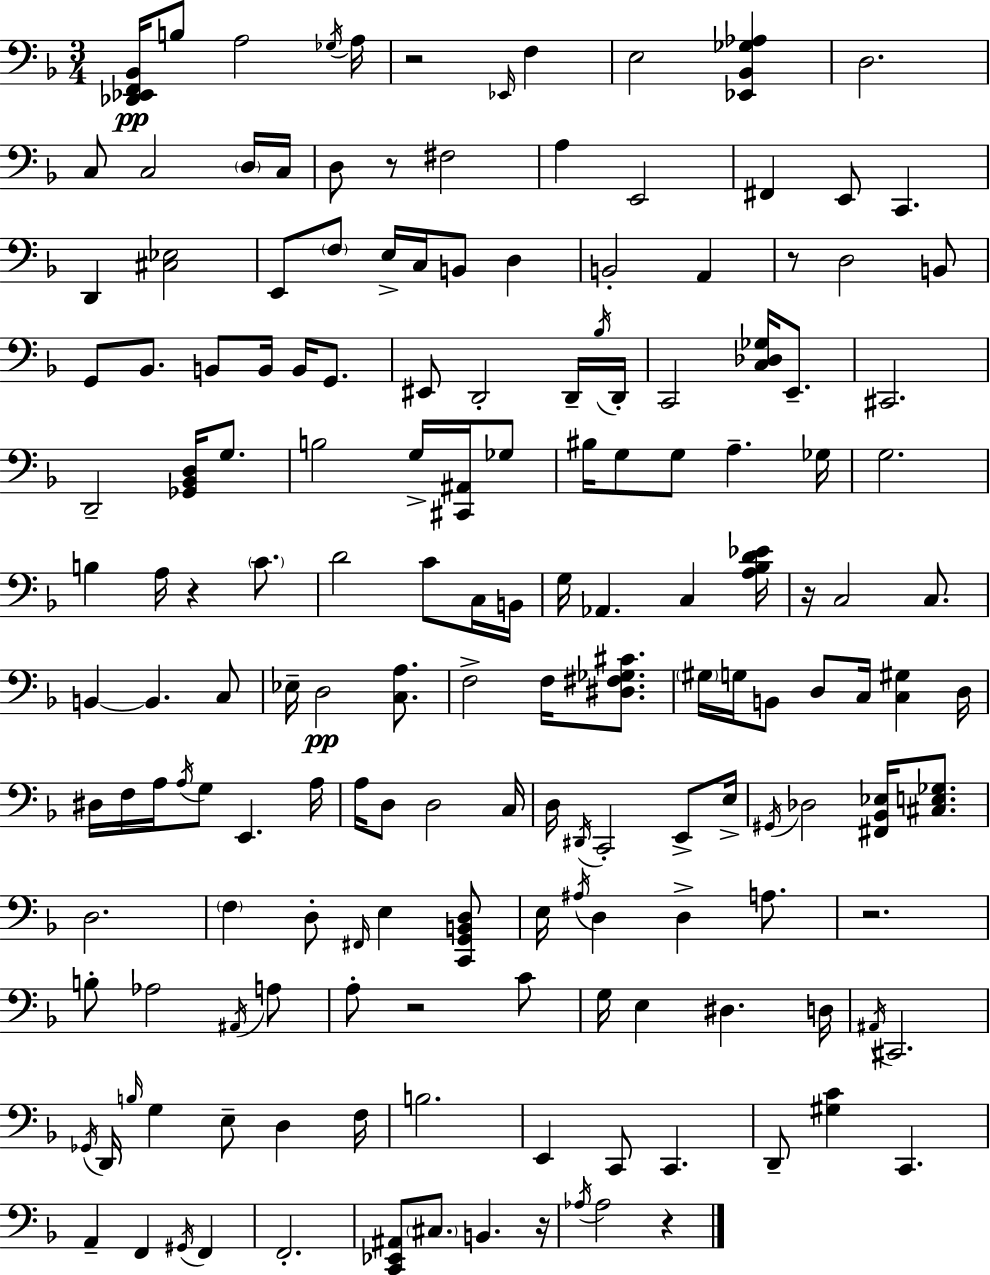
{
  \clef bass
  \numericTimeSignature
  \time 3/4
  \key d \minor
  <des, ees, f, bes,>16\pp b8 a2 \acciaccatura { ges16 } a16 | r2 \grace { ees,16 } f4 | e2 <ees, bes, ges aes>4 | d2. | \break c8 c2 \parenthesize d16 c16 | d8 r8 fis2 | a4 e,2 | fis,4 e,8 c,4. | \break d,4 <cis ees>2 | e,8 \parenthesize f8 e16-> c16 b,8 d4 | b,2-. a,4 | r8 d2 b,8 | \break g,8 bes,8. b,8 b,16 b,16 g,8. | eis,8 d,2-. d,16-- \acciaccatura { bes16 } d,16-. | c,2 <c des ges>16 e,8.-- | cis,2. | \break d,2-- <ges, bes, d>16 g8. | b2 g16-> <cis, ais,>16 ges8 | bis16 g8 g8 a4.-- ges16 | g2. | \break b4 a16 r4 \parenthesize c'8. | d'2 c'8 c16 b,16 | g16 aes,4. c4 <a bes d' ees'>16 | r16 c2 c8. | \break b,4~ b,4. c8 | ees16-- d2\pp <c a>8. | f2-> f16 <dis fis ges cis'>8. | \parenthesize gis16 g16 b,8 d8 c16 <c gis>4 d16 | \break dis16 f16 a16 \acciaccatura { a16 } g8 e,4. a16 | a16 d8 d2 c16 | d16 \acciaccatura { dis,16 } c,2-. e,8-> e16-> | \acciaccatura { gis,16 } des2 <fis, bes, ees>16 <cis e ges>8. | \break d2. | \parenthesize f4 d8-. \grace { fis,16 } e4 <c, g, b, d>8 | e16 \acciaccatura { ais16 } d4 d4-> a8. | r2. | \break b8-. aes2 \acciaccatura { ais,16 } a8 | a8-. r2 c'8 | g16 e4 dis4. d16 | \acciaccatura { ais,16 } cis,2. | \break \acciaccatura { ges,16 } d,16 \grace { b16 } g4 e8-- d4 f16 | b2. | e,4 c,8 c,4. | d,8-- <gis c'>4 c,4. | \break a,4-- f,4 \acciaccatura { gis,16 } f,4 | f,2.-. | <c, ees, ais,>8 \parenthesize cis8. b,4. r16 | \acciaccatura { aes16 } aes2 r4 | \break \bar "|."
}